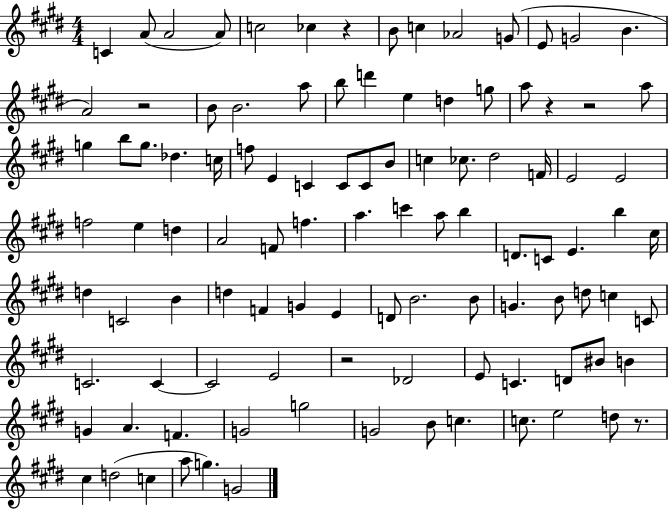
{
  \clef treble
  \numericTimeSignature
  \time 4/4
  \key e \major
  c'4 a'8( a'2 a'8) | c''2 ces''4 r4 | b'8 c''4 aes'2 g'8( | e'8 g'2 b'4. | \break a'2) r2 | b'8 b'2. a''8 | b''8 d'''4 e''4 d''4 g''8 | a''8 r4 r2 a''8 | \break g''4 b''8 g''8. des''4. c''16 | f''8 e'4 c'4 c'8 c'8 b'8 | c''4 ces''8. dis''2 f'16 | e'2 e'2 | \break f''2 e''4 d''4 | a'2 f'8 f''4. | a''4. c'''4 a''8 b''4 | d'8. c'8 e'4. b''4 cis''16 | \break d''4 c'2 b'4 | d''4 f'4 g'4 e'4 | d'8 b'2. b'8 | g'4. b'8 d''8 c''4 c'8 | \break c'2. c'4~ | c'2 e'2 | r2 des'2 | e'8 c'4. d'8 bis'8 b'4 | \break g'4 a'4. f'4. | g'2 g''2 | g'2 b'8 c''4. | c''8. e''2 d''8 r8. | \break cis''4 d''2( c''4 | a''8 g''4.) g'2 | \bar "|."
}